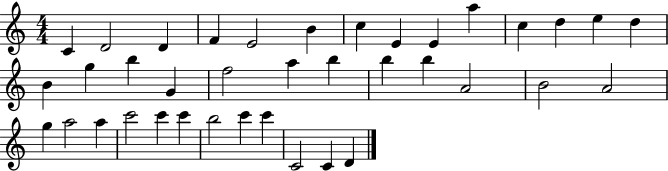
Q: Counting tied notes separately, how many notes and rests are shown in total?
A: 38